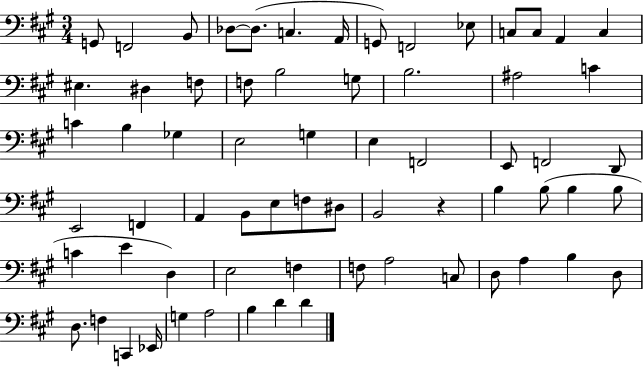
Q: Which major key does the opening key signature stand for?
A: A major